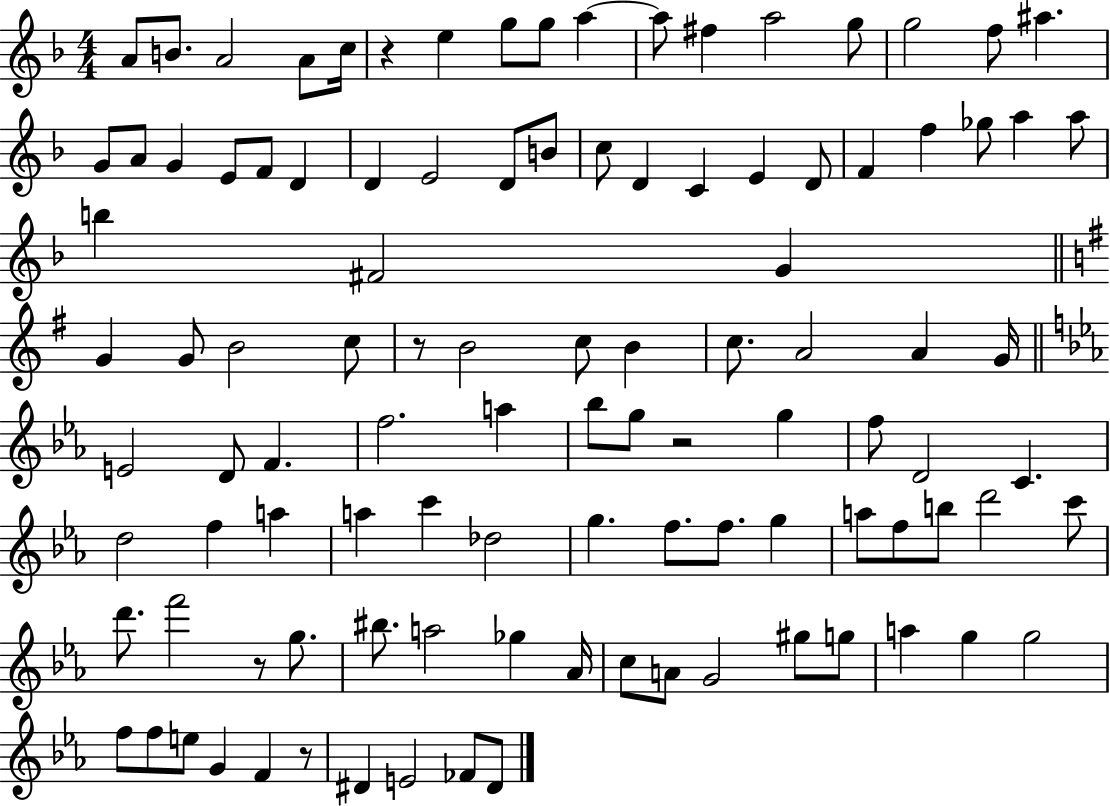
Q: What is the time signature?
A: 4/4